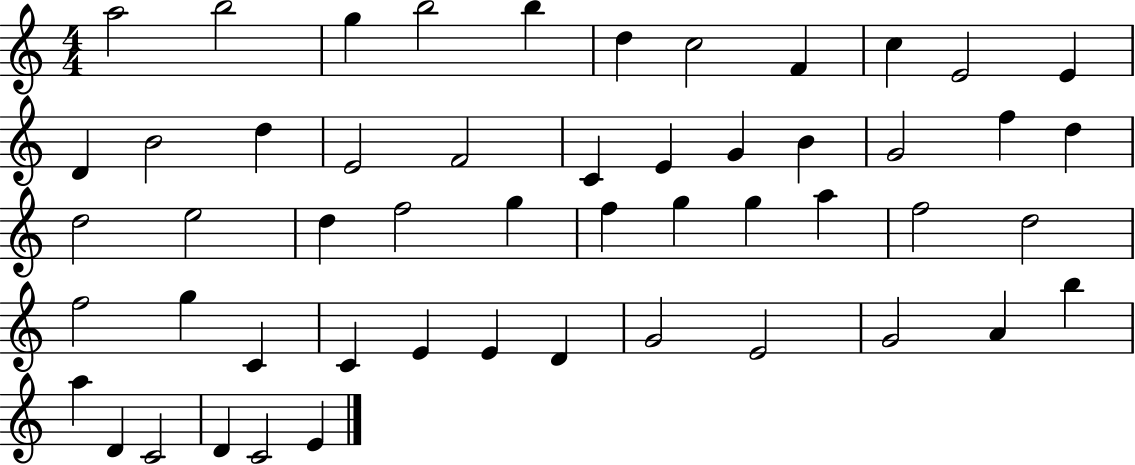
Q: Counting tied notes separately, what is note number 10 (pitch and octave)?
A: E4